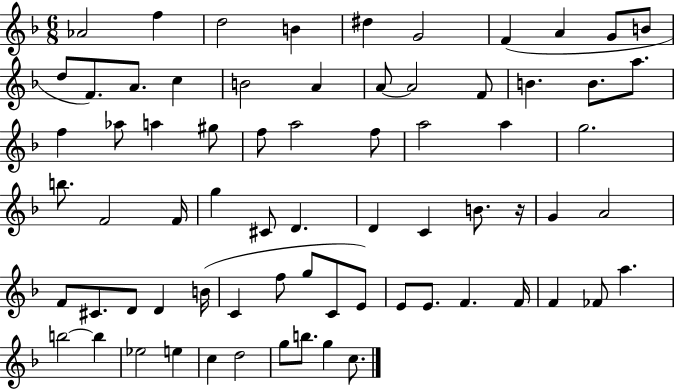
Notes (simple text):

Ab4/h F5/q D5/h B4/q D#5/q G4/h F4/q A4/q G4/e B4/e D5/e F4/e. A4/e. C5/q B4/h A4/q A4/e A4/h F4/e B4/q. B4/e. A5/e. F5/q Ab5/e A5/q G#5/e F5/e A5/h F5/e A5/h A5/q G5/h. B5/e. F4/h F4/s G5/q C#4/e D4/q. D4/q C4/q B4/e. R/s G4/q A4/h F4/e C#4/e. D4/e D4/q B4/s C4/q F5/e G5/e C4/e E4/e E4/e E4/e. F4/q. F4/s F4/q Fb4/e A5/q. B5/h B5/q Eb5/h E5/q C5/q D5/h G5/e B5/e. G5/q C5/e.